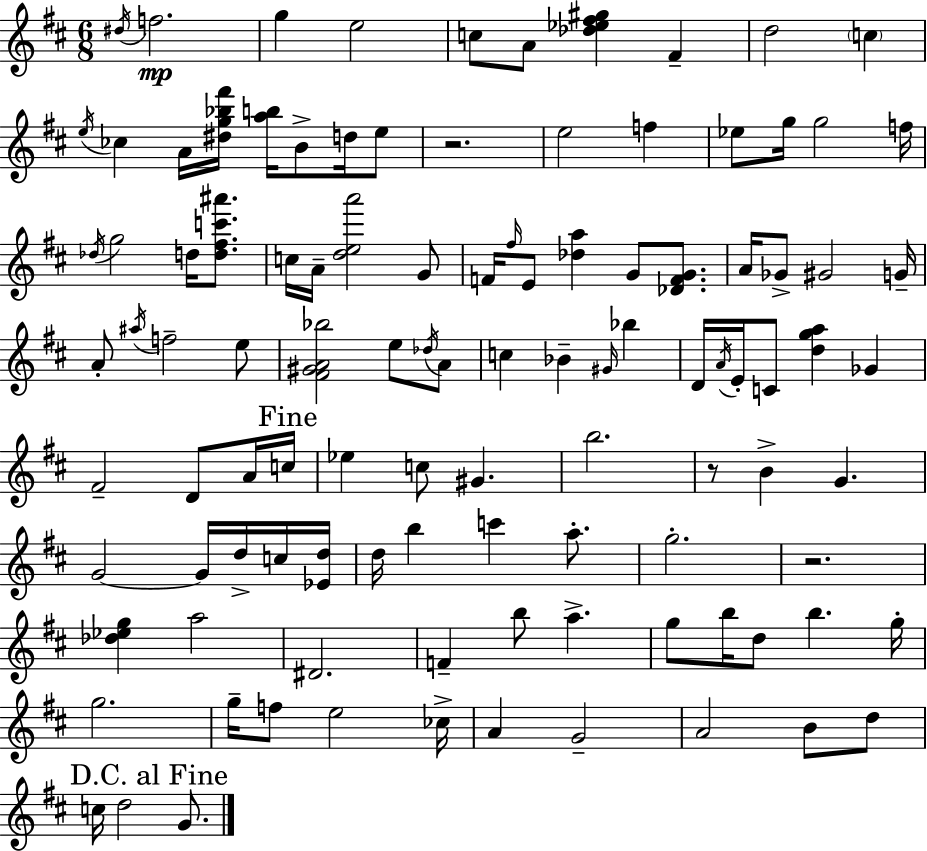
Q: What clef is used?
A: treble